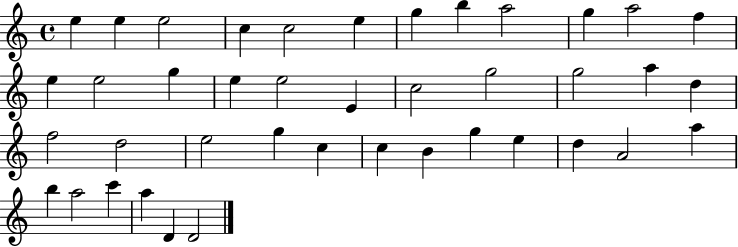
E5/q E5/q E5/h C5/q C5/h E5/q G5/q B5/q A5/h G5/q A5/h F5/q E5/q E5/h G5/q E5/q E5/h E4/q C5/h G5/h G5/h A5/q D5/q F5/h D5/h E5/h G5/q C5/q C5/q B4/q G5/q E5/q D5/q A4/h A5/q B5/q A5/h C6/q A5/q D4/q D4/h